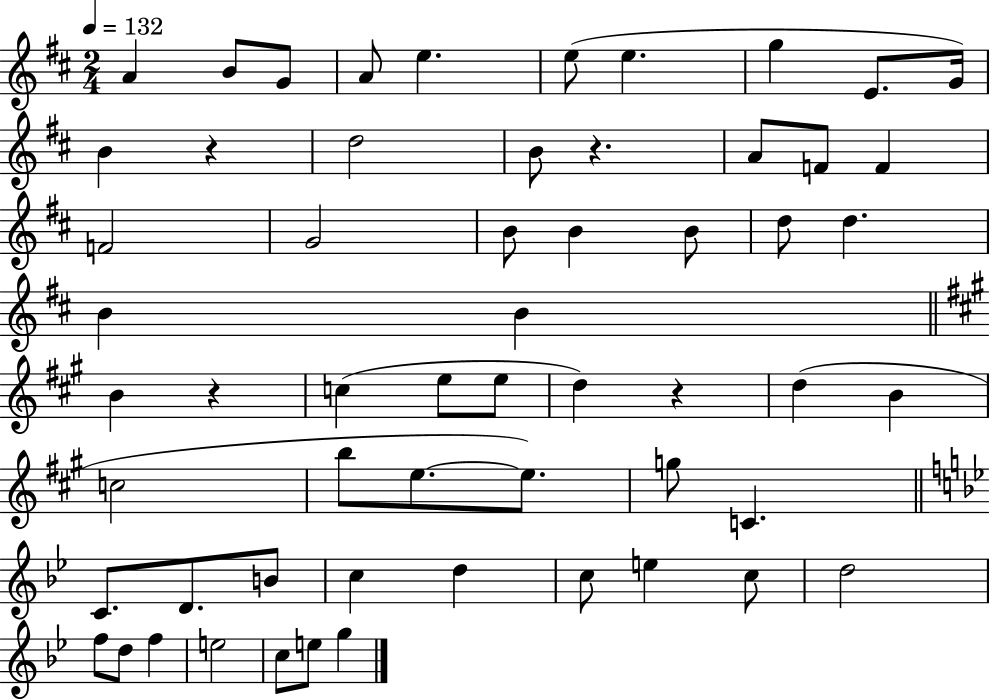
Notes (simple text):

A4/q B4/e G4/e A4/e E5/q. E5/e E5/q. G5/q E4/e. G4/s B4/q R/q D5/h B4/e R/q. A4/e F4/e F4/q F4/h G4/h B4/e B4/q B4/e D5/e D5/q. B4/q B4/q B4/q R/q C5/q E5/e E5/e D5/q R/q D5/q B4/q C5/h B5/e E5/e. E5/e. G5/e C4/q. C4/e. D4/e. B4/e C5/q D5/q C5/e E5/q C5/e D5/h F5/e D5/e F5/q E5/h C5/e E5/e G5/q